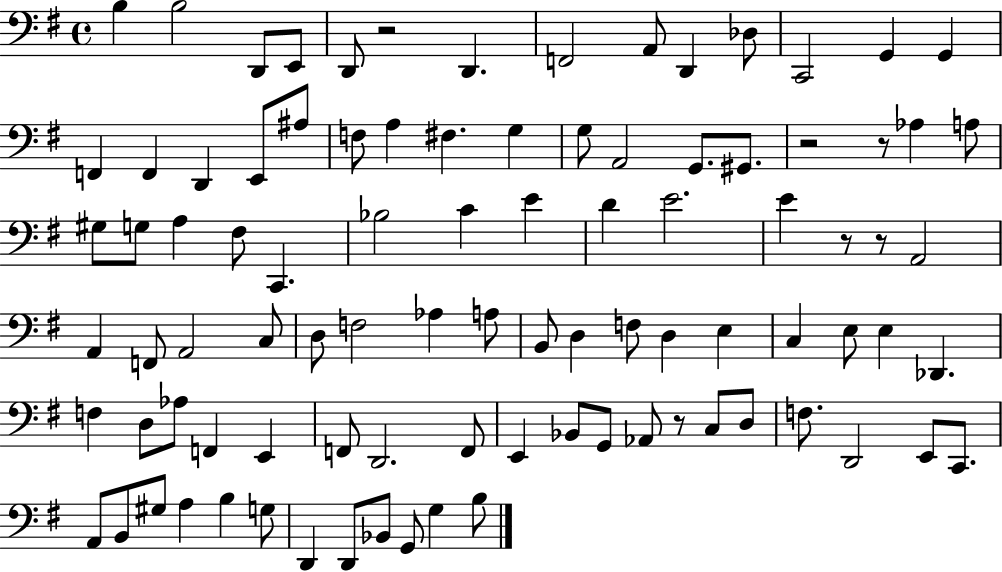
B3/q B3/h D2/e E2/e D2/e R/h D2/q. F2/h A2/e D2/q Db3/e C2/h G2/q G2/q F2/q F2/q D2/q E2/e A#3/e F3/e A3/q F#3/q. G3/q G3/e A2/h G2/e. G#2/e. R/h R/e Ab3/q A3/e G#3/e G3/e A3/q F#3/e C2/q. Bb3/h C4/q E4/q D4/q E4/h. E4/q R/e R/e A2/h A2/q F2/e A2/h C3/e D3/e F3/h Ab3/q A3/e B2/e D3/q F3/e D3/q E3/q C3/q E3/e E3/q Db2/q. F3/q D3/e Ab3/e F2/q E2/q F2/e D2/h. F2/e E2/q Bb2/e G2/e Ab2/e R/e C3/e D3/e F3/e. D2/h E2/e C2/e. A2/e B2/e G#3/e A3/q B3/q G3/e D2/q D2/e Bb2/e G2/e G3/q B3/e